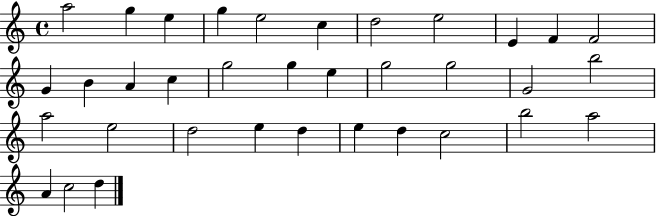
X:1
T:
M:C
L:1/8
K:C
a4 g2 e2 | g2 e4 c2 | d4 e4 | E2 F2 F4 |
G2 B2 A2 c2 | g4 g2 e2 | g4 g4 | G4 b4 |
a4 e4 | d4 e2 d2 | e2 d2 c4 | b4 a4 |
A2 c4 d2 |]